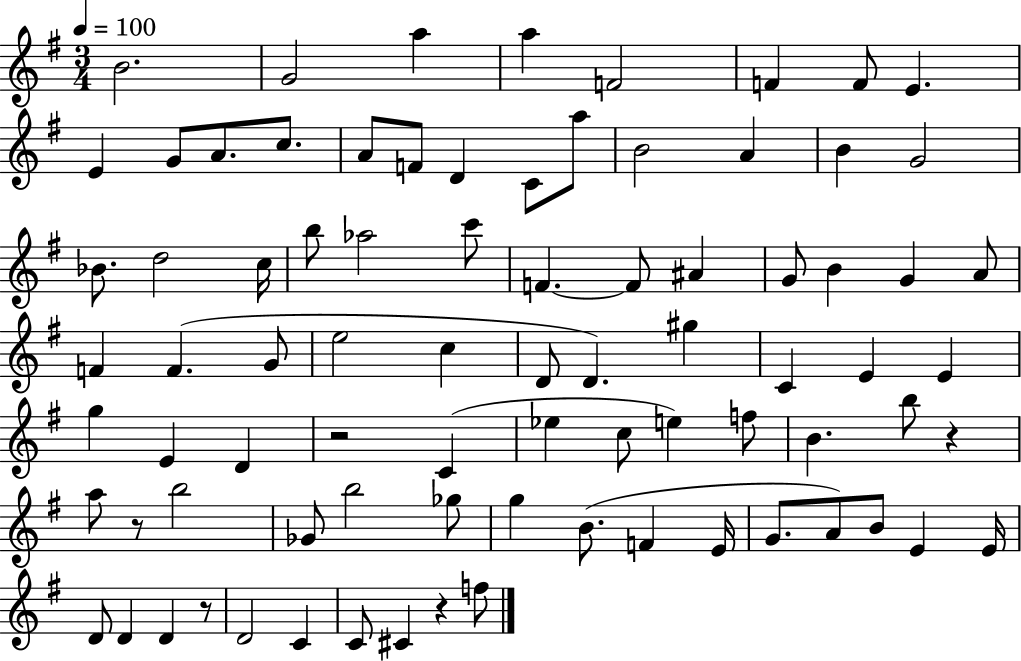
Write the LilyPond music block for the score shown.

{
  \clef treble
  \numericTimeSignature
  \time 3/4
  \key g \major
  \tempo 4 = 100
  b'2. | g'2 a''4 | a''4 f'2 | f'4 f'8 e'4. | \break e'4 g'8 a'8. c''8. | a'8 f'8 d'4 c'8 a''8 | b'2 a'4 | b'4 g'2 | \break bes'8. d''2 c''16 | b''8 aes''2 c'''8 | f'4.~ f'8 ais'4 | g'8 b'4 g'4 a'8 | \break f'4 f'4.( g'8 | e''2 c''4 | d'8 d'4.) gis''4 | c'4 e'4 e'4 | \break g''4 e'4 d'4 | r2 c'4( | ees''4 c''8 e''4) f''8 | b'4. b''8 r4 | \break a''8 r8 b''2 | ges'8 b''2 ges''8 | g''4 b'8.( f'4 e'16 | g'8. a'8) b'8 e'4 e'16 | \break d'8 d'4 d'4 r8 | d'2 c'4 | c'8 cis'4 r4 f''8 | \bar "|."
}